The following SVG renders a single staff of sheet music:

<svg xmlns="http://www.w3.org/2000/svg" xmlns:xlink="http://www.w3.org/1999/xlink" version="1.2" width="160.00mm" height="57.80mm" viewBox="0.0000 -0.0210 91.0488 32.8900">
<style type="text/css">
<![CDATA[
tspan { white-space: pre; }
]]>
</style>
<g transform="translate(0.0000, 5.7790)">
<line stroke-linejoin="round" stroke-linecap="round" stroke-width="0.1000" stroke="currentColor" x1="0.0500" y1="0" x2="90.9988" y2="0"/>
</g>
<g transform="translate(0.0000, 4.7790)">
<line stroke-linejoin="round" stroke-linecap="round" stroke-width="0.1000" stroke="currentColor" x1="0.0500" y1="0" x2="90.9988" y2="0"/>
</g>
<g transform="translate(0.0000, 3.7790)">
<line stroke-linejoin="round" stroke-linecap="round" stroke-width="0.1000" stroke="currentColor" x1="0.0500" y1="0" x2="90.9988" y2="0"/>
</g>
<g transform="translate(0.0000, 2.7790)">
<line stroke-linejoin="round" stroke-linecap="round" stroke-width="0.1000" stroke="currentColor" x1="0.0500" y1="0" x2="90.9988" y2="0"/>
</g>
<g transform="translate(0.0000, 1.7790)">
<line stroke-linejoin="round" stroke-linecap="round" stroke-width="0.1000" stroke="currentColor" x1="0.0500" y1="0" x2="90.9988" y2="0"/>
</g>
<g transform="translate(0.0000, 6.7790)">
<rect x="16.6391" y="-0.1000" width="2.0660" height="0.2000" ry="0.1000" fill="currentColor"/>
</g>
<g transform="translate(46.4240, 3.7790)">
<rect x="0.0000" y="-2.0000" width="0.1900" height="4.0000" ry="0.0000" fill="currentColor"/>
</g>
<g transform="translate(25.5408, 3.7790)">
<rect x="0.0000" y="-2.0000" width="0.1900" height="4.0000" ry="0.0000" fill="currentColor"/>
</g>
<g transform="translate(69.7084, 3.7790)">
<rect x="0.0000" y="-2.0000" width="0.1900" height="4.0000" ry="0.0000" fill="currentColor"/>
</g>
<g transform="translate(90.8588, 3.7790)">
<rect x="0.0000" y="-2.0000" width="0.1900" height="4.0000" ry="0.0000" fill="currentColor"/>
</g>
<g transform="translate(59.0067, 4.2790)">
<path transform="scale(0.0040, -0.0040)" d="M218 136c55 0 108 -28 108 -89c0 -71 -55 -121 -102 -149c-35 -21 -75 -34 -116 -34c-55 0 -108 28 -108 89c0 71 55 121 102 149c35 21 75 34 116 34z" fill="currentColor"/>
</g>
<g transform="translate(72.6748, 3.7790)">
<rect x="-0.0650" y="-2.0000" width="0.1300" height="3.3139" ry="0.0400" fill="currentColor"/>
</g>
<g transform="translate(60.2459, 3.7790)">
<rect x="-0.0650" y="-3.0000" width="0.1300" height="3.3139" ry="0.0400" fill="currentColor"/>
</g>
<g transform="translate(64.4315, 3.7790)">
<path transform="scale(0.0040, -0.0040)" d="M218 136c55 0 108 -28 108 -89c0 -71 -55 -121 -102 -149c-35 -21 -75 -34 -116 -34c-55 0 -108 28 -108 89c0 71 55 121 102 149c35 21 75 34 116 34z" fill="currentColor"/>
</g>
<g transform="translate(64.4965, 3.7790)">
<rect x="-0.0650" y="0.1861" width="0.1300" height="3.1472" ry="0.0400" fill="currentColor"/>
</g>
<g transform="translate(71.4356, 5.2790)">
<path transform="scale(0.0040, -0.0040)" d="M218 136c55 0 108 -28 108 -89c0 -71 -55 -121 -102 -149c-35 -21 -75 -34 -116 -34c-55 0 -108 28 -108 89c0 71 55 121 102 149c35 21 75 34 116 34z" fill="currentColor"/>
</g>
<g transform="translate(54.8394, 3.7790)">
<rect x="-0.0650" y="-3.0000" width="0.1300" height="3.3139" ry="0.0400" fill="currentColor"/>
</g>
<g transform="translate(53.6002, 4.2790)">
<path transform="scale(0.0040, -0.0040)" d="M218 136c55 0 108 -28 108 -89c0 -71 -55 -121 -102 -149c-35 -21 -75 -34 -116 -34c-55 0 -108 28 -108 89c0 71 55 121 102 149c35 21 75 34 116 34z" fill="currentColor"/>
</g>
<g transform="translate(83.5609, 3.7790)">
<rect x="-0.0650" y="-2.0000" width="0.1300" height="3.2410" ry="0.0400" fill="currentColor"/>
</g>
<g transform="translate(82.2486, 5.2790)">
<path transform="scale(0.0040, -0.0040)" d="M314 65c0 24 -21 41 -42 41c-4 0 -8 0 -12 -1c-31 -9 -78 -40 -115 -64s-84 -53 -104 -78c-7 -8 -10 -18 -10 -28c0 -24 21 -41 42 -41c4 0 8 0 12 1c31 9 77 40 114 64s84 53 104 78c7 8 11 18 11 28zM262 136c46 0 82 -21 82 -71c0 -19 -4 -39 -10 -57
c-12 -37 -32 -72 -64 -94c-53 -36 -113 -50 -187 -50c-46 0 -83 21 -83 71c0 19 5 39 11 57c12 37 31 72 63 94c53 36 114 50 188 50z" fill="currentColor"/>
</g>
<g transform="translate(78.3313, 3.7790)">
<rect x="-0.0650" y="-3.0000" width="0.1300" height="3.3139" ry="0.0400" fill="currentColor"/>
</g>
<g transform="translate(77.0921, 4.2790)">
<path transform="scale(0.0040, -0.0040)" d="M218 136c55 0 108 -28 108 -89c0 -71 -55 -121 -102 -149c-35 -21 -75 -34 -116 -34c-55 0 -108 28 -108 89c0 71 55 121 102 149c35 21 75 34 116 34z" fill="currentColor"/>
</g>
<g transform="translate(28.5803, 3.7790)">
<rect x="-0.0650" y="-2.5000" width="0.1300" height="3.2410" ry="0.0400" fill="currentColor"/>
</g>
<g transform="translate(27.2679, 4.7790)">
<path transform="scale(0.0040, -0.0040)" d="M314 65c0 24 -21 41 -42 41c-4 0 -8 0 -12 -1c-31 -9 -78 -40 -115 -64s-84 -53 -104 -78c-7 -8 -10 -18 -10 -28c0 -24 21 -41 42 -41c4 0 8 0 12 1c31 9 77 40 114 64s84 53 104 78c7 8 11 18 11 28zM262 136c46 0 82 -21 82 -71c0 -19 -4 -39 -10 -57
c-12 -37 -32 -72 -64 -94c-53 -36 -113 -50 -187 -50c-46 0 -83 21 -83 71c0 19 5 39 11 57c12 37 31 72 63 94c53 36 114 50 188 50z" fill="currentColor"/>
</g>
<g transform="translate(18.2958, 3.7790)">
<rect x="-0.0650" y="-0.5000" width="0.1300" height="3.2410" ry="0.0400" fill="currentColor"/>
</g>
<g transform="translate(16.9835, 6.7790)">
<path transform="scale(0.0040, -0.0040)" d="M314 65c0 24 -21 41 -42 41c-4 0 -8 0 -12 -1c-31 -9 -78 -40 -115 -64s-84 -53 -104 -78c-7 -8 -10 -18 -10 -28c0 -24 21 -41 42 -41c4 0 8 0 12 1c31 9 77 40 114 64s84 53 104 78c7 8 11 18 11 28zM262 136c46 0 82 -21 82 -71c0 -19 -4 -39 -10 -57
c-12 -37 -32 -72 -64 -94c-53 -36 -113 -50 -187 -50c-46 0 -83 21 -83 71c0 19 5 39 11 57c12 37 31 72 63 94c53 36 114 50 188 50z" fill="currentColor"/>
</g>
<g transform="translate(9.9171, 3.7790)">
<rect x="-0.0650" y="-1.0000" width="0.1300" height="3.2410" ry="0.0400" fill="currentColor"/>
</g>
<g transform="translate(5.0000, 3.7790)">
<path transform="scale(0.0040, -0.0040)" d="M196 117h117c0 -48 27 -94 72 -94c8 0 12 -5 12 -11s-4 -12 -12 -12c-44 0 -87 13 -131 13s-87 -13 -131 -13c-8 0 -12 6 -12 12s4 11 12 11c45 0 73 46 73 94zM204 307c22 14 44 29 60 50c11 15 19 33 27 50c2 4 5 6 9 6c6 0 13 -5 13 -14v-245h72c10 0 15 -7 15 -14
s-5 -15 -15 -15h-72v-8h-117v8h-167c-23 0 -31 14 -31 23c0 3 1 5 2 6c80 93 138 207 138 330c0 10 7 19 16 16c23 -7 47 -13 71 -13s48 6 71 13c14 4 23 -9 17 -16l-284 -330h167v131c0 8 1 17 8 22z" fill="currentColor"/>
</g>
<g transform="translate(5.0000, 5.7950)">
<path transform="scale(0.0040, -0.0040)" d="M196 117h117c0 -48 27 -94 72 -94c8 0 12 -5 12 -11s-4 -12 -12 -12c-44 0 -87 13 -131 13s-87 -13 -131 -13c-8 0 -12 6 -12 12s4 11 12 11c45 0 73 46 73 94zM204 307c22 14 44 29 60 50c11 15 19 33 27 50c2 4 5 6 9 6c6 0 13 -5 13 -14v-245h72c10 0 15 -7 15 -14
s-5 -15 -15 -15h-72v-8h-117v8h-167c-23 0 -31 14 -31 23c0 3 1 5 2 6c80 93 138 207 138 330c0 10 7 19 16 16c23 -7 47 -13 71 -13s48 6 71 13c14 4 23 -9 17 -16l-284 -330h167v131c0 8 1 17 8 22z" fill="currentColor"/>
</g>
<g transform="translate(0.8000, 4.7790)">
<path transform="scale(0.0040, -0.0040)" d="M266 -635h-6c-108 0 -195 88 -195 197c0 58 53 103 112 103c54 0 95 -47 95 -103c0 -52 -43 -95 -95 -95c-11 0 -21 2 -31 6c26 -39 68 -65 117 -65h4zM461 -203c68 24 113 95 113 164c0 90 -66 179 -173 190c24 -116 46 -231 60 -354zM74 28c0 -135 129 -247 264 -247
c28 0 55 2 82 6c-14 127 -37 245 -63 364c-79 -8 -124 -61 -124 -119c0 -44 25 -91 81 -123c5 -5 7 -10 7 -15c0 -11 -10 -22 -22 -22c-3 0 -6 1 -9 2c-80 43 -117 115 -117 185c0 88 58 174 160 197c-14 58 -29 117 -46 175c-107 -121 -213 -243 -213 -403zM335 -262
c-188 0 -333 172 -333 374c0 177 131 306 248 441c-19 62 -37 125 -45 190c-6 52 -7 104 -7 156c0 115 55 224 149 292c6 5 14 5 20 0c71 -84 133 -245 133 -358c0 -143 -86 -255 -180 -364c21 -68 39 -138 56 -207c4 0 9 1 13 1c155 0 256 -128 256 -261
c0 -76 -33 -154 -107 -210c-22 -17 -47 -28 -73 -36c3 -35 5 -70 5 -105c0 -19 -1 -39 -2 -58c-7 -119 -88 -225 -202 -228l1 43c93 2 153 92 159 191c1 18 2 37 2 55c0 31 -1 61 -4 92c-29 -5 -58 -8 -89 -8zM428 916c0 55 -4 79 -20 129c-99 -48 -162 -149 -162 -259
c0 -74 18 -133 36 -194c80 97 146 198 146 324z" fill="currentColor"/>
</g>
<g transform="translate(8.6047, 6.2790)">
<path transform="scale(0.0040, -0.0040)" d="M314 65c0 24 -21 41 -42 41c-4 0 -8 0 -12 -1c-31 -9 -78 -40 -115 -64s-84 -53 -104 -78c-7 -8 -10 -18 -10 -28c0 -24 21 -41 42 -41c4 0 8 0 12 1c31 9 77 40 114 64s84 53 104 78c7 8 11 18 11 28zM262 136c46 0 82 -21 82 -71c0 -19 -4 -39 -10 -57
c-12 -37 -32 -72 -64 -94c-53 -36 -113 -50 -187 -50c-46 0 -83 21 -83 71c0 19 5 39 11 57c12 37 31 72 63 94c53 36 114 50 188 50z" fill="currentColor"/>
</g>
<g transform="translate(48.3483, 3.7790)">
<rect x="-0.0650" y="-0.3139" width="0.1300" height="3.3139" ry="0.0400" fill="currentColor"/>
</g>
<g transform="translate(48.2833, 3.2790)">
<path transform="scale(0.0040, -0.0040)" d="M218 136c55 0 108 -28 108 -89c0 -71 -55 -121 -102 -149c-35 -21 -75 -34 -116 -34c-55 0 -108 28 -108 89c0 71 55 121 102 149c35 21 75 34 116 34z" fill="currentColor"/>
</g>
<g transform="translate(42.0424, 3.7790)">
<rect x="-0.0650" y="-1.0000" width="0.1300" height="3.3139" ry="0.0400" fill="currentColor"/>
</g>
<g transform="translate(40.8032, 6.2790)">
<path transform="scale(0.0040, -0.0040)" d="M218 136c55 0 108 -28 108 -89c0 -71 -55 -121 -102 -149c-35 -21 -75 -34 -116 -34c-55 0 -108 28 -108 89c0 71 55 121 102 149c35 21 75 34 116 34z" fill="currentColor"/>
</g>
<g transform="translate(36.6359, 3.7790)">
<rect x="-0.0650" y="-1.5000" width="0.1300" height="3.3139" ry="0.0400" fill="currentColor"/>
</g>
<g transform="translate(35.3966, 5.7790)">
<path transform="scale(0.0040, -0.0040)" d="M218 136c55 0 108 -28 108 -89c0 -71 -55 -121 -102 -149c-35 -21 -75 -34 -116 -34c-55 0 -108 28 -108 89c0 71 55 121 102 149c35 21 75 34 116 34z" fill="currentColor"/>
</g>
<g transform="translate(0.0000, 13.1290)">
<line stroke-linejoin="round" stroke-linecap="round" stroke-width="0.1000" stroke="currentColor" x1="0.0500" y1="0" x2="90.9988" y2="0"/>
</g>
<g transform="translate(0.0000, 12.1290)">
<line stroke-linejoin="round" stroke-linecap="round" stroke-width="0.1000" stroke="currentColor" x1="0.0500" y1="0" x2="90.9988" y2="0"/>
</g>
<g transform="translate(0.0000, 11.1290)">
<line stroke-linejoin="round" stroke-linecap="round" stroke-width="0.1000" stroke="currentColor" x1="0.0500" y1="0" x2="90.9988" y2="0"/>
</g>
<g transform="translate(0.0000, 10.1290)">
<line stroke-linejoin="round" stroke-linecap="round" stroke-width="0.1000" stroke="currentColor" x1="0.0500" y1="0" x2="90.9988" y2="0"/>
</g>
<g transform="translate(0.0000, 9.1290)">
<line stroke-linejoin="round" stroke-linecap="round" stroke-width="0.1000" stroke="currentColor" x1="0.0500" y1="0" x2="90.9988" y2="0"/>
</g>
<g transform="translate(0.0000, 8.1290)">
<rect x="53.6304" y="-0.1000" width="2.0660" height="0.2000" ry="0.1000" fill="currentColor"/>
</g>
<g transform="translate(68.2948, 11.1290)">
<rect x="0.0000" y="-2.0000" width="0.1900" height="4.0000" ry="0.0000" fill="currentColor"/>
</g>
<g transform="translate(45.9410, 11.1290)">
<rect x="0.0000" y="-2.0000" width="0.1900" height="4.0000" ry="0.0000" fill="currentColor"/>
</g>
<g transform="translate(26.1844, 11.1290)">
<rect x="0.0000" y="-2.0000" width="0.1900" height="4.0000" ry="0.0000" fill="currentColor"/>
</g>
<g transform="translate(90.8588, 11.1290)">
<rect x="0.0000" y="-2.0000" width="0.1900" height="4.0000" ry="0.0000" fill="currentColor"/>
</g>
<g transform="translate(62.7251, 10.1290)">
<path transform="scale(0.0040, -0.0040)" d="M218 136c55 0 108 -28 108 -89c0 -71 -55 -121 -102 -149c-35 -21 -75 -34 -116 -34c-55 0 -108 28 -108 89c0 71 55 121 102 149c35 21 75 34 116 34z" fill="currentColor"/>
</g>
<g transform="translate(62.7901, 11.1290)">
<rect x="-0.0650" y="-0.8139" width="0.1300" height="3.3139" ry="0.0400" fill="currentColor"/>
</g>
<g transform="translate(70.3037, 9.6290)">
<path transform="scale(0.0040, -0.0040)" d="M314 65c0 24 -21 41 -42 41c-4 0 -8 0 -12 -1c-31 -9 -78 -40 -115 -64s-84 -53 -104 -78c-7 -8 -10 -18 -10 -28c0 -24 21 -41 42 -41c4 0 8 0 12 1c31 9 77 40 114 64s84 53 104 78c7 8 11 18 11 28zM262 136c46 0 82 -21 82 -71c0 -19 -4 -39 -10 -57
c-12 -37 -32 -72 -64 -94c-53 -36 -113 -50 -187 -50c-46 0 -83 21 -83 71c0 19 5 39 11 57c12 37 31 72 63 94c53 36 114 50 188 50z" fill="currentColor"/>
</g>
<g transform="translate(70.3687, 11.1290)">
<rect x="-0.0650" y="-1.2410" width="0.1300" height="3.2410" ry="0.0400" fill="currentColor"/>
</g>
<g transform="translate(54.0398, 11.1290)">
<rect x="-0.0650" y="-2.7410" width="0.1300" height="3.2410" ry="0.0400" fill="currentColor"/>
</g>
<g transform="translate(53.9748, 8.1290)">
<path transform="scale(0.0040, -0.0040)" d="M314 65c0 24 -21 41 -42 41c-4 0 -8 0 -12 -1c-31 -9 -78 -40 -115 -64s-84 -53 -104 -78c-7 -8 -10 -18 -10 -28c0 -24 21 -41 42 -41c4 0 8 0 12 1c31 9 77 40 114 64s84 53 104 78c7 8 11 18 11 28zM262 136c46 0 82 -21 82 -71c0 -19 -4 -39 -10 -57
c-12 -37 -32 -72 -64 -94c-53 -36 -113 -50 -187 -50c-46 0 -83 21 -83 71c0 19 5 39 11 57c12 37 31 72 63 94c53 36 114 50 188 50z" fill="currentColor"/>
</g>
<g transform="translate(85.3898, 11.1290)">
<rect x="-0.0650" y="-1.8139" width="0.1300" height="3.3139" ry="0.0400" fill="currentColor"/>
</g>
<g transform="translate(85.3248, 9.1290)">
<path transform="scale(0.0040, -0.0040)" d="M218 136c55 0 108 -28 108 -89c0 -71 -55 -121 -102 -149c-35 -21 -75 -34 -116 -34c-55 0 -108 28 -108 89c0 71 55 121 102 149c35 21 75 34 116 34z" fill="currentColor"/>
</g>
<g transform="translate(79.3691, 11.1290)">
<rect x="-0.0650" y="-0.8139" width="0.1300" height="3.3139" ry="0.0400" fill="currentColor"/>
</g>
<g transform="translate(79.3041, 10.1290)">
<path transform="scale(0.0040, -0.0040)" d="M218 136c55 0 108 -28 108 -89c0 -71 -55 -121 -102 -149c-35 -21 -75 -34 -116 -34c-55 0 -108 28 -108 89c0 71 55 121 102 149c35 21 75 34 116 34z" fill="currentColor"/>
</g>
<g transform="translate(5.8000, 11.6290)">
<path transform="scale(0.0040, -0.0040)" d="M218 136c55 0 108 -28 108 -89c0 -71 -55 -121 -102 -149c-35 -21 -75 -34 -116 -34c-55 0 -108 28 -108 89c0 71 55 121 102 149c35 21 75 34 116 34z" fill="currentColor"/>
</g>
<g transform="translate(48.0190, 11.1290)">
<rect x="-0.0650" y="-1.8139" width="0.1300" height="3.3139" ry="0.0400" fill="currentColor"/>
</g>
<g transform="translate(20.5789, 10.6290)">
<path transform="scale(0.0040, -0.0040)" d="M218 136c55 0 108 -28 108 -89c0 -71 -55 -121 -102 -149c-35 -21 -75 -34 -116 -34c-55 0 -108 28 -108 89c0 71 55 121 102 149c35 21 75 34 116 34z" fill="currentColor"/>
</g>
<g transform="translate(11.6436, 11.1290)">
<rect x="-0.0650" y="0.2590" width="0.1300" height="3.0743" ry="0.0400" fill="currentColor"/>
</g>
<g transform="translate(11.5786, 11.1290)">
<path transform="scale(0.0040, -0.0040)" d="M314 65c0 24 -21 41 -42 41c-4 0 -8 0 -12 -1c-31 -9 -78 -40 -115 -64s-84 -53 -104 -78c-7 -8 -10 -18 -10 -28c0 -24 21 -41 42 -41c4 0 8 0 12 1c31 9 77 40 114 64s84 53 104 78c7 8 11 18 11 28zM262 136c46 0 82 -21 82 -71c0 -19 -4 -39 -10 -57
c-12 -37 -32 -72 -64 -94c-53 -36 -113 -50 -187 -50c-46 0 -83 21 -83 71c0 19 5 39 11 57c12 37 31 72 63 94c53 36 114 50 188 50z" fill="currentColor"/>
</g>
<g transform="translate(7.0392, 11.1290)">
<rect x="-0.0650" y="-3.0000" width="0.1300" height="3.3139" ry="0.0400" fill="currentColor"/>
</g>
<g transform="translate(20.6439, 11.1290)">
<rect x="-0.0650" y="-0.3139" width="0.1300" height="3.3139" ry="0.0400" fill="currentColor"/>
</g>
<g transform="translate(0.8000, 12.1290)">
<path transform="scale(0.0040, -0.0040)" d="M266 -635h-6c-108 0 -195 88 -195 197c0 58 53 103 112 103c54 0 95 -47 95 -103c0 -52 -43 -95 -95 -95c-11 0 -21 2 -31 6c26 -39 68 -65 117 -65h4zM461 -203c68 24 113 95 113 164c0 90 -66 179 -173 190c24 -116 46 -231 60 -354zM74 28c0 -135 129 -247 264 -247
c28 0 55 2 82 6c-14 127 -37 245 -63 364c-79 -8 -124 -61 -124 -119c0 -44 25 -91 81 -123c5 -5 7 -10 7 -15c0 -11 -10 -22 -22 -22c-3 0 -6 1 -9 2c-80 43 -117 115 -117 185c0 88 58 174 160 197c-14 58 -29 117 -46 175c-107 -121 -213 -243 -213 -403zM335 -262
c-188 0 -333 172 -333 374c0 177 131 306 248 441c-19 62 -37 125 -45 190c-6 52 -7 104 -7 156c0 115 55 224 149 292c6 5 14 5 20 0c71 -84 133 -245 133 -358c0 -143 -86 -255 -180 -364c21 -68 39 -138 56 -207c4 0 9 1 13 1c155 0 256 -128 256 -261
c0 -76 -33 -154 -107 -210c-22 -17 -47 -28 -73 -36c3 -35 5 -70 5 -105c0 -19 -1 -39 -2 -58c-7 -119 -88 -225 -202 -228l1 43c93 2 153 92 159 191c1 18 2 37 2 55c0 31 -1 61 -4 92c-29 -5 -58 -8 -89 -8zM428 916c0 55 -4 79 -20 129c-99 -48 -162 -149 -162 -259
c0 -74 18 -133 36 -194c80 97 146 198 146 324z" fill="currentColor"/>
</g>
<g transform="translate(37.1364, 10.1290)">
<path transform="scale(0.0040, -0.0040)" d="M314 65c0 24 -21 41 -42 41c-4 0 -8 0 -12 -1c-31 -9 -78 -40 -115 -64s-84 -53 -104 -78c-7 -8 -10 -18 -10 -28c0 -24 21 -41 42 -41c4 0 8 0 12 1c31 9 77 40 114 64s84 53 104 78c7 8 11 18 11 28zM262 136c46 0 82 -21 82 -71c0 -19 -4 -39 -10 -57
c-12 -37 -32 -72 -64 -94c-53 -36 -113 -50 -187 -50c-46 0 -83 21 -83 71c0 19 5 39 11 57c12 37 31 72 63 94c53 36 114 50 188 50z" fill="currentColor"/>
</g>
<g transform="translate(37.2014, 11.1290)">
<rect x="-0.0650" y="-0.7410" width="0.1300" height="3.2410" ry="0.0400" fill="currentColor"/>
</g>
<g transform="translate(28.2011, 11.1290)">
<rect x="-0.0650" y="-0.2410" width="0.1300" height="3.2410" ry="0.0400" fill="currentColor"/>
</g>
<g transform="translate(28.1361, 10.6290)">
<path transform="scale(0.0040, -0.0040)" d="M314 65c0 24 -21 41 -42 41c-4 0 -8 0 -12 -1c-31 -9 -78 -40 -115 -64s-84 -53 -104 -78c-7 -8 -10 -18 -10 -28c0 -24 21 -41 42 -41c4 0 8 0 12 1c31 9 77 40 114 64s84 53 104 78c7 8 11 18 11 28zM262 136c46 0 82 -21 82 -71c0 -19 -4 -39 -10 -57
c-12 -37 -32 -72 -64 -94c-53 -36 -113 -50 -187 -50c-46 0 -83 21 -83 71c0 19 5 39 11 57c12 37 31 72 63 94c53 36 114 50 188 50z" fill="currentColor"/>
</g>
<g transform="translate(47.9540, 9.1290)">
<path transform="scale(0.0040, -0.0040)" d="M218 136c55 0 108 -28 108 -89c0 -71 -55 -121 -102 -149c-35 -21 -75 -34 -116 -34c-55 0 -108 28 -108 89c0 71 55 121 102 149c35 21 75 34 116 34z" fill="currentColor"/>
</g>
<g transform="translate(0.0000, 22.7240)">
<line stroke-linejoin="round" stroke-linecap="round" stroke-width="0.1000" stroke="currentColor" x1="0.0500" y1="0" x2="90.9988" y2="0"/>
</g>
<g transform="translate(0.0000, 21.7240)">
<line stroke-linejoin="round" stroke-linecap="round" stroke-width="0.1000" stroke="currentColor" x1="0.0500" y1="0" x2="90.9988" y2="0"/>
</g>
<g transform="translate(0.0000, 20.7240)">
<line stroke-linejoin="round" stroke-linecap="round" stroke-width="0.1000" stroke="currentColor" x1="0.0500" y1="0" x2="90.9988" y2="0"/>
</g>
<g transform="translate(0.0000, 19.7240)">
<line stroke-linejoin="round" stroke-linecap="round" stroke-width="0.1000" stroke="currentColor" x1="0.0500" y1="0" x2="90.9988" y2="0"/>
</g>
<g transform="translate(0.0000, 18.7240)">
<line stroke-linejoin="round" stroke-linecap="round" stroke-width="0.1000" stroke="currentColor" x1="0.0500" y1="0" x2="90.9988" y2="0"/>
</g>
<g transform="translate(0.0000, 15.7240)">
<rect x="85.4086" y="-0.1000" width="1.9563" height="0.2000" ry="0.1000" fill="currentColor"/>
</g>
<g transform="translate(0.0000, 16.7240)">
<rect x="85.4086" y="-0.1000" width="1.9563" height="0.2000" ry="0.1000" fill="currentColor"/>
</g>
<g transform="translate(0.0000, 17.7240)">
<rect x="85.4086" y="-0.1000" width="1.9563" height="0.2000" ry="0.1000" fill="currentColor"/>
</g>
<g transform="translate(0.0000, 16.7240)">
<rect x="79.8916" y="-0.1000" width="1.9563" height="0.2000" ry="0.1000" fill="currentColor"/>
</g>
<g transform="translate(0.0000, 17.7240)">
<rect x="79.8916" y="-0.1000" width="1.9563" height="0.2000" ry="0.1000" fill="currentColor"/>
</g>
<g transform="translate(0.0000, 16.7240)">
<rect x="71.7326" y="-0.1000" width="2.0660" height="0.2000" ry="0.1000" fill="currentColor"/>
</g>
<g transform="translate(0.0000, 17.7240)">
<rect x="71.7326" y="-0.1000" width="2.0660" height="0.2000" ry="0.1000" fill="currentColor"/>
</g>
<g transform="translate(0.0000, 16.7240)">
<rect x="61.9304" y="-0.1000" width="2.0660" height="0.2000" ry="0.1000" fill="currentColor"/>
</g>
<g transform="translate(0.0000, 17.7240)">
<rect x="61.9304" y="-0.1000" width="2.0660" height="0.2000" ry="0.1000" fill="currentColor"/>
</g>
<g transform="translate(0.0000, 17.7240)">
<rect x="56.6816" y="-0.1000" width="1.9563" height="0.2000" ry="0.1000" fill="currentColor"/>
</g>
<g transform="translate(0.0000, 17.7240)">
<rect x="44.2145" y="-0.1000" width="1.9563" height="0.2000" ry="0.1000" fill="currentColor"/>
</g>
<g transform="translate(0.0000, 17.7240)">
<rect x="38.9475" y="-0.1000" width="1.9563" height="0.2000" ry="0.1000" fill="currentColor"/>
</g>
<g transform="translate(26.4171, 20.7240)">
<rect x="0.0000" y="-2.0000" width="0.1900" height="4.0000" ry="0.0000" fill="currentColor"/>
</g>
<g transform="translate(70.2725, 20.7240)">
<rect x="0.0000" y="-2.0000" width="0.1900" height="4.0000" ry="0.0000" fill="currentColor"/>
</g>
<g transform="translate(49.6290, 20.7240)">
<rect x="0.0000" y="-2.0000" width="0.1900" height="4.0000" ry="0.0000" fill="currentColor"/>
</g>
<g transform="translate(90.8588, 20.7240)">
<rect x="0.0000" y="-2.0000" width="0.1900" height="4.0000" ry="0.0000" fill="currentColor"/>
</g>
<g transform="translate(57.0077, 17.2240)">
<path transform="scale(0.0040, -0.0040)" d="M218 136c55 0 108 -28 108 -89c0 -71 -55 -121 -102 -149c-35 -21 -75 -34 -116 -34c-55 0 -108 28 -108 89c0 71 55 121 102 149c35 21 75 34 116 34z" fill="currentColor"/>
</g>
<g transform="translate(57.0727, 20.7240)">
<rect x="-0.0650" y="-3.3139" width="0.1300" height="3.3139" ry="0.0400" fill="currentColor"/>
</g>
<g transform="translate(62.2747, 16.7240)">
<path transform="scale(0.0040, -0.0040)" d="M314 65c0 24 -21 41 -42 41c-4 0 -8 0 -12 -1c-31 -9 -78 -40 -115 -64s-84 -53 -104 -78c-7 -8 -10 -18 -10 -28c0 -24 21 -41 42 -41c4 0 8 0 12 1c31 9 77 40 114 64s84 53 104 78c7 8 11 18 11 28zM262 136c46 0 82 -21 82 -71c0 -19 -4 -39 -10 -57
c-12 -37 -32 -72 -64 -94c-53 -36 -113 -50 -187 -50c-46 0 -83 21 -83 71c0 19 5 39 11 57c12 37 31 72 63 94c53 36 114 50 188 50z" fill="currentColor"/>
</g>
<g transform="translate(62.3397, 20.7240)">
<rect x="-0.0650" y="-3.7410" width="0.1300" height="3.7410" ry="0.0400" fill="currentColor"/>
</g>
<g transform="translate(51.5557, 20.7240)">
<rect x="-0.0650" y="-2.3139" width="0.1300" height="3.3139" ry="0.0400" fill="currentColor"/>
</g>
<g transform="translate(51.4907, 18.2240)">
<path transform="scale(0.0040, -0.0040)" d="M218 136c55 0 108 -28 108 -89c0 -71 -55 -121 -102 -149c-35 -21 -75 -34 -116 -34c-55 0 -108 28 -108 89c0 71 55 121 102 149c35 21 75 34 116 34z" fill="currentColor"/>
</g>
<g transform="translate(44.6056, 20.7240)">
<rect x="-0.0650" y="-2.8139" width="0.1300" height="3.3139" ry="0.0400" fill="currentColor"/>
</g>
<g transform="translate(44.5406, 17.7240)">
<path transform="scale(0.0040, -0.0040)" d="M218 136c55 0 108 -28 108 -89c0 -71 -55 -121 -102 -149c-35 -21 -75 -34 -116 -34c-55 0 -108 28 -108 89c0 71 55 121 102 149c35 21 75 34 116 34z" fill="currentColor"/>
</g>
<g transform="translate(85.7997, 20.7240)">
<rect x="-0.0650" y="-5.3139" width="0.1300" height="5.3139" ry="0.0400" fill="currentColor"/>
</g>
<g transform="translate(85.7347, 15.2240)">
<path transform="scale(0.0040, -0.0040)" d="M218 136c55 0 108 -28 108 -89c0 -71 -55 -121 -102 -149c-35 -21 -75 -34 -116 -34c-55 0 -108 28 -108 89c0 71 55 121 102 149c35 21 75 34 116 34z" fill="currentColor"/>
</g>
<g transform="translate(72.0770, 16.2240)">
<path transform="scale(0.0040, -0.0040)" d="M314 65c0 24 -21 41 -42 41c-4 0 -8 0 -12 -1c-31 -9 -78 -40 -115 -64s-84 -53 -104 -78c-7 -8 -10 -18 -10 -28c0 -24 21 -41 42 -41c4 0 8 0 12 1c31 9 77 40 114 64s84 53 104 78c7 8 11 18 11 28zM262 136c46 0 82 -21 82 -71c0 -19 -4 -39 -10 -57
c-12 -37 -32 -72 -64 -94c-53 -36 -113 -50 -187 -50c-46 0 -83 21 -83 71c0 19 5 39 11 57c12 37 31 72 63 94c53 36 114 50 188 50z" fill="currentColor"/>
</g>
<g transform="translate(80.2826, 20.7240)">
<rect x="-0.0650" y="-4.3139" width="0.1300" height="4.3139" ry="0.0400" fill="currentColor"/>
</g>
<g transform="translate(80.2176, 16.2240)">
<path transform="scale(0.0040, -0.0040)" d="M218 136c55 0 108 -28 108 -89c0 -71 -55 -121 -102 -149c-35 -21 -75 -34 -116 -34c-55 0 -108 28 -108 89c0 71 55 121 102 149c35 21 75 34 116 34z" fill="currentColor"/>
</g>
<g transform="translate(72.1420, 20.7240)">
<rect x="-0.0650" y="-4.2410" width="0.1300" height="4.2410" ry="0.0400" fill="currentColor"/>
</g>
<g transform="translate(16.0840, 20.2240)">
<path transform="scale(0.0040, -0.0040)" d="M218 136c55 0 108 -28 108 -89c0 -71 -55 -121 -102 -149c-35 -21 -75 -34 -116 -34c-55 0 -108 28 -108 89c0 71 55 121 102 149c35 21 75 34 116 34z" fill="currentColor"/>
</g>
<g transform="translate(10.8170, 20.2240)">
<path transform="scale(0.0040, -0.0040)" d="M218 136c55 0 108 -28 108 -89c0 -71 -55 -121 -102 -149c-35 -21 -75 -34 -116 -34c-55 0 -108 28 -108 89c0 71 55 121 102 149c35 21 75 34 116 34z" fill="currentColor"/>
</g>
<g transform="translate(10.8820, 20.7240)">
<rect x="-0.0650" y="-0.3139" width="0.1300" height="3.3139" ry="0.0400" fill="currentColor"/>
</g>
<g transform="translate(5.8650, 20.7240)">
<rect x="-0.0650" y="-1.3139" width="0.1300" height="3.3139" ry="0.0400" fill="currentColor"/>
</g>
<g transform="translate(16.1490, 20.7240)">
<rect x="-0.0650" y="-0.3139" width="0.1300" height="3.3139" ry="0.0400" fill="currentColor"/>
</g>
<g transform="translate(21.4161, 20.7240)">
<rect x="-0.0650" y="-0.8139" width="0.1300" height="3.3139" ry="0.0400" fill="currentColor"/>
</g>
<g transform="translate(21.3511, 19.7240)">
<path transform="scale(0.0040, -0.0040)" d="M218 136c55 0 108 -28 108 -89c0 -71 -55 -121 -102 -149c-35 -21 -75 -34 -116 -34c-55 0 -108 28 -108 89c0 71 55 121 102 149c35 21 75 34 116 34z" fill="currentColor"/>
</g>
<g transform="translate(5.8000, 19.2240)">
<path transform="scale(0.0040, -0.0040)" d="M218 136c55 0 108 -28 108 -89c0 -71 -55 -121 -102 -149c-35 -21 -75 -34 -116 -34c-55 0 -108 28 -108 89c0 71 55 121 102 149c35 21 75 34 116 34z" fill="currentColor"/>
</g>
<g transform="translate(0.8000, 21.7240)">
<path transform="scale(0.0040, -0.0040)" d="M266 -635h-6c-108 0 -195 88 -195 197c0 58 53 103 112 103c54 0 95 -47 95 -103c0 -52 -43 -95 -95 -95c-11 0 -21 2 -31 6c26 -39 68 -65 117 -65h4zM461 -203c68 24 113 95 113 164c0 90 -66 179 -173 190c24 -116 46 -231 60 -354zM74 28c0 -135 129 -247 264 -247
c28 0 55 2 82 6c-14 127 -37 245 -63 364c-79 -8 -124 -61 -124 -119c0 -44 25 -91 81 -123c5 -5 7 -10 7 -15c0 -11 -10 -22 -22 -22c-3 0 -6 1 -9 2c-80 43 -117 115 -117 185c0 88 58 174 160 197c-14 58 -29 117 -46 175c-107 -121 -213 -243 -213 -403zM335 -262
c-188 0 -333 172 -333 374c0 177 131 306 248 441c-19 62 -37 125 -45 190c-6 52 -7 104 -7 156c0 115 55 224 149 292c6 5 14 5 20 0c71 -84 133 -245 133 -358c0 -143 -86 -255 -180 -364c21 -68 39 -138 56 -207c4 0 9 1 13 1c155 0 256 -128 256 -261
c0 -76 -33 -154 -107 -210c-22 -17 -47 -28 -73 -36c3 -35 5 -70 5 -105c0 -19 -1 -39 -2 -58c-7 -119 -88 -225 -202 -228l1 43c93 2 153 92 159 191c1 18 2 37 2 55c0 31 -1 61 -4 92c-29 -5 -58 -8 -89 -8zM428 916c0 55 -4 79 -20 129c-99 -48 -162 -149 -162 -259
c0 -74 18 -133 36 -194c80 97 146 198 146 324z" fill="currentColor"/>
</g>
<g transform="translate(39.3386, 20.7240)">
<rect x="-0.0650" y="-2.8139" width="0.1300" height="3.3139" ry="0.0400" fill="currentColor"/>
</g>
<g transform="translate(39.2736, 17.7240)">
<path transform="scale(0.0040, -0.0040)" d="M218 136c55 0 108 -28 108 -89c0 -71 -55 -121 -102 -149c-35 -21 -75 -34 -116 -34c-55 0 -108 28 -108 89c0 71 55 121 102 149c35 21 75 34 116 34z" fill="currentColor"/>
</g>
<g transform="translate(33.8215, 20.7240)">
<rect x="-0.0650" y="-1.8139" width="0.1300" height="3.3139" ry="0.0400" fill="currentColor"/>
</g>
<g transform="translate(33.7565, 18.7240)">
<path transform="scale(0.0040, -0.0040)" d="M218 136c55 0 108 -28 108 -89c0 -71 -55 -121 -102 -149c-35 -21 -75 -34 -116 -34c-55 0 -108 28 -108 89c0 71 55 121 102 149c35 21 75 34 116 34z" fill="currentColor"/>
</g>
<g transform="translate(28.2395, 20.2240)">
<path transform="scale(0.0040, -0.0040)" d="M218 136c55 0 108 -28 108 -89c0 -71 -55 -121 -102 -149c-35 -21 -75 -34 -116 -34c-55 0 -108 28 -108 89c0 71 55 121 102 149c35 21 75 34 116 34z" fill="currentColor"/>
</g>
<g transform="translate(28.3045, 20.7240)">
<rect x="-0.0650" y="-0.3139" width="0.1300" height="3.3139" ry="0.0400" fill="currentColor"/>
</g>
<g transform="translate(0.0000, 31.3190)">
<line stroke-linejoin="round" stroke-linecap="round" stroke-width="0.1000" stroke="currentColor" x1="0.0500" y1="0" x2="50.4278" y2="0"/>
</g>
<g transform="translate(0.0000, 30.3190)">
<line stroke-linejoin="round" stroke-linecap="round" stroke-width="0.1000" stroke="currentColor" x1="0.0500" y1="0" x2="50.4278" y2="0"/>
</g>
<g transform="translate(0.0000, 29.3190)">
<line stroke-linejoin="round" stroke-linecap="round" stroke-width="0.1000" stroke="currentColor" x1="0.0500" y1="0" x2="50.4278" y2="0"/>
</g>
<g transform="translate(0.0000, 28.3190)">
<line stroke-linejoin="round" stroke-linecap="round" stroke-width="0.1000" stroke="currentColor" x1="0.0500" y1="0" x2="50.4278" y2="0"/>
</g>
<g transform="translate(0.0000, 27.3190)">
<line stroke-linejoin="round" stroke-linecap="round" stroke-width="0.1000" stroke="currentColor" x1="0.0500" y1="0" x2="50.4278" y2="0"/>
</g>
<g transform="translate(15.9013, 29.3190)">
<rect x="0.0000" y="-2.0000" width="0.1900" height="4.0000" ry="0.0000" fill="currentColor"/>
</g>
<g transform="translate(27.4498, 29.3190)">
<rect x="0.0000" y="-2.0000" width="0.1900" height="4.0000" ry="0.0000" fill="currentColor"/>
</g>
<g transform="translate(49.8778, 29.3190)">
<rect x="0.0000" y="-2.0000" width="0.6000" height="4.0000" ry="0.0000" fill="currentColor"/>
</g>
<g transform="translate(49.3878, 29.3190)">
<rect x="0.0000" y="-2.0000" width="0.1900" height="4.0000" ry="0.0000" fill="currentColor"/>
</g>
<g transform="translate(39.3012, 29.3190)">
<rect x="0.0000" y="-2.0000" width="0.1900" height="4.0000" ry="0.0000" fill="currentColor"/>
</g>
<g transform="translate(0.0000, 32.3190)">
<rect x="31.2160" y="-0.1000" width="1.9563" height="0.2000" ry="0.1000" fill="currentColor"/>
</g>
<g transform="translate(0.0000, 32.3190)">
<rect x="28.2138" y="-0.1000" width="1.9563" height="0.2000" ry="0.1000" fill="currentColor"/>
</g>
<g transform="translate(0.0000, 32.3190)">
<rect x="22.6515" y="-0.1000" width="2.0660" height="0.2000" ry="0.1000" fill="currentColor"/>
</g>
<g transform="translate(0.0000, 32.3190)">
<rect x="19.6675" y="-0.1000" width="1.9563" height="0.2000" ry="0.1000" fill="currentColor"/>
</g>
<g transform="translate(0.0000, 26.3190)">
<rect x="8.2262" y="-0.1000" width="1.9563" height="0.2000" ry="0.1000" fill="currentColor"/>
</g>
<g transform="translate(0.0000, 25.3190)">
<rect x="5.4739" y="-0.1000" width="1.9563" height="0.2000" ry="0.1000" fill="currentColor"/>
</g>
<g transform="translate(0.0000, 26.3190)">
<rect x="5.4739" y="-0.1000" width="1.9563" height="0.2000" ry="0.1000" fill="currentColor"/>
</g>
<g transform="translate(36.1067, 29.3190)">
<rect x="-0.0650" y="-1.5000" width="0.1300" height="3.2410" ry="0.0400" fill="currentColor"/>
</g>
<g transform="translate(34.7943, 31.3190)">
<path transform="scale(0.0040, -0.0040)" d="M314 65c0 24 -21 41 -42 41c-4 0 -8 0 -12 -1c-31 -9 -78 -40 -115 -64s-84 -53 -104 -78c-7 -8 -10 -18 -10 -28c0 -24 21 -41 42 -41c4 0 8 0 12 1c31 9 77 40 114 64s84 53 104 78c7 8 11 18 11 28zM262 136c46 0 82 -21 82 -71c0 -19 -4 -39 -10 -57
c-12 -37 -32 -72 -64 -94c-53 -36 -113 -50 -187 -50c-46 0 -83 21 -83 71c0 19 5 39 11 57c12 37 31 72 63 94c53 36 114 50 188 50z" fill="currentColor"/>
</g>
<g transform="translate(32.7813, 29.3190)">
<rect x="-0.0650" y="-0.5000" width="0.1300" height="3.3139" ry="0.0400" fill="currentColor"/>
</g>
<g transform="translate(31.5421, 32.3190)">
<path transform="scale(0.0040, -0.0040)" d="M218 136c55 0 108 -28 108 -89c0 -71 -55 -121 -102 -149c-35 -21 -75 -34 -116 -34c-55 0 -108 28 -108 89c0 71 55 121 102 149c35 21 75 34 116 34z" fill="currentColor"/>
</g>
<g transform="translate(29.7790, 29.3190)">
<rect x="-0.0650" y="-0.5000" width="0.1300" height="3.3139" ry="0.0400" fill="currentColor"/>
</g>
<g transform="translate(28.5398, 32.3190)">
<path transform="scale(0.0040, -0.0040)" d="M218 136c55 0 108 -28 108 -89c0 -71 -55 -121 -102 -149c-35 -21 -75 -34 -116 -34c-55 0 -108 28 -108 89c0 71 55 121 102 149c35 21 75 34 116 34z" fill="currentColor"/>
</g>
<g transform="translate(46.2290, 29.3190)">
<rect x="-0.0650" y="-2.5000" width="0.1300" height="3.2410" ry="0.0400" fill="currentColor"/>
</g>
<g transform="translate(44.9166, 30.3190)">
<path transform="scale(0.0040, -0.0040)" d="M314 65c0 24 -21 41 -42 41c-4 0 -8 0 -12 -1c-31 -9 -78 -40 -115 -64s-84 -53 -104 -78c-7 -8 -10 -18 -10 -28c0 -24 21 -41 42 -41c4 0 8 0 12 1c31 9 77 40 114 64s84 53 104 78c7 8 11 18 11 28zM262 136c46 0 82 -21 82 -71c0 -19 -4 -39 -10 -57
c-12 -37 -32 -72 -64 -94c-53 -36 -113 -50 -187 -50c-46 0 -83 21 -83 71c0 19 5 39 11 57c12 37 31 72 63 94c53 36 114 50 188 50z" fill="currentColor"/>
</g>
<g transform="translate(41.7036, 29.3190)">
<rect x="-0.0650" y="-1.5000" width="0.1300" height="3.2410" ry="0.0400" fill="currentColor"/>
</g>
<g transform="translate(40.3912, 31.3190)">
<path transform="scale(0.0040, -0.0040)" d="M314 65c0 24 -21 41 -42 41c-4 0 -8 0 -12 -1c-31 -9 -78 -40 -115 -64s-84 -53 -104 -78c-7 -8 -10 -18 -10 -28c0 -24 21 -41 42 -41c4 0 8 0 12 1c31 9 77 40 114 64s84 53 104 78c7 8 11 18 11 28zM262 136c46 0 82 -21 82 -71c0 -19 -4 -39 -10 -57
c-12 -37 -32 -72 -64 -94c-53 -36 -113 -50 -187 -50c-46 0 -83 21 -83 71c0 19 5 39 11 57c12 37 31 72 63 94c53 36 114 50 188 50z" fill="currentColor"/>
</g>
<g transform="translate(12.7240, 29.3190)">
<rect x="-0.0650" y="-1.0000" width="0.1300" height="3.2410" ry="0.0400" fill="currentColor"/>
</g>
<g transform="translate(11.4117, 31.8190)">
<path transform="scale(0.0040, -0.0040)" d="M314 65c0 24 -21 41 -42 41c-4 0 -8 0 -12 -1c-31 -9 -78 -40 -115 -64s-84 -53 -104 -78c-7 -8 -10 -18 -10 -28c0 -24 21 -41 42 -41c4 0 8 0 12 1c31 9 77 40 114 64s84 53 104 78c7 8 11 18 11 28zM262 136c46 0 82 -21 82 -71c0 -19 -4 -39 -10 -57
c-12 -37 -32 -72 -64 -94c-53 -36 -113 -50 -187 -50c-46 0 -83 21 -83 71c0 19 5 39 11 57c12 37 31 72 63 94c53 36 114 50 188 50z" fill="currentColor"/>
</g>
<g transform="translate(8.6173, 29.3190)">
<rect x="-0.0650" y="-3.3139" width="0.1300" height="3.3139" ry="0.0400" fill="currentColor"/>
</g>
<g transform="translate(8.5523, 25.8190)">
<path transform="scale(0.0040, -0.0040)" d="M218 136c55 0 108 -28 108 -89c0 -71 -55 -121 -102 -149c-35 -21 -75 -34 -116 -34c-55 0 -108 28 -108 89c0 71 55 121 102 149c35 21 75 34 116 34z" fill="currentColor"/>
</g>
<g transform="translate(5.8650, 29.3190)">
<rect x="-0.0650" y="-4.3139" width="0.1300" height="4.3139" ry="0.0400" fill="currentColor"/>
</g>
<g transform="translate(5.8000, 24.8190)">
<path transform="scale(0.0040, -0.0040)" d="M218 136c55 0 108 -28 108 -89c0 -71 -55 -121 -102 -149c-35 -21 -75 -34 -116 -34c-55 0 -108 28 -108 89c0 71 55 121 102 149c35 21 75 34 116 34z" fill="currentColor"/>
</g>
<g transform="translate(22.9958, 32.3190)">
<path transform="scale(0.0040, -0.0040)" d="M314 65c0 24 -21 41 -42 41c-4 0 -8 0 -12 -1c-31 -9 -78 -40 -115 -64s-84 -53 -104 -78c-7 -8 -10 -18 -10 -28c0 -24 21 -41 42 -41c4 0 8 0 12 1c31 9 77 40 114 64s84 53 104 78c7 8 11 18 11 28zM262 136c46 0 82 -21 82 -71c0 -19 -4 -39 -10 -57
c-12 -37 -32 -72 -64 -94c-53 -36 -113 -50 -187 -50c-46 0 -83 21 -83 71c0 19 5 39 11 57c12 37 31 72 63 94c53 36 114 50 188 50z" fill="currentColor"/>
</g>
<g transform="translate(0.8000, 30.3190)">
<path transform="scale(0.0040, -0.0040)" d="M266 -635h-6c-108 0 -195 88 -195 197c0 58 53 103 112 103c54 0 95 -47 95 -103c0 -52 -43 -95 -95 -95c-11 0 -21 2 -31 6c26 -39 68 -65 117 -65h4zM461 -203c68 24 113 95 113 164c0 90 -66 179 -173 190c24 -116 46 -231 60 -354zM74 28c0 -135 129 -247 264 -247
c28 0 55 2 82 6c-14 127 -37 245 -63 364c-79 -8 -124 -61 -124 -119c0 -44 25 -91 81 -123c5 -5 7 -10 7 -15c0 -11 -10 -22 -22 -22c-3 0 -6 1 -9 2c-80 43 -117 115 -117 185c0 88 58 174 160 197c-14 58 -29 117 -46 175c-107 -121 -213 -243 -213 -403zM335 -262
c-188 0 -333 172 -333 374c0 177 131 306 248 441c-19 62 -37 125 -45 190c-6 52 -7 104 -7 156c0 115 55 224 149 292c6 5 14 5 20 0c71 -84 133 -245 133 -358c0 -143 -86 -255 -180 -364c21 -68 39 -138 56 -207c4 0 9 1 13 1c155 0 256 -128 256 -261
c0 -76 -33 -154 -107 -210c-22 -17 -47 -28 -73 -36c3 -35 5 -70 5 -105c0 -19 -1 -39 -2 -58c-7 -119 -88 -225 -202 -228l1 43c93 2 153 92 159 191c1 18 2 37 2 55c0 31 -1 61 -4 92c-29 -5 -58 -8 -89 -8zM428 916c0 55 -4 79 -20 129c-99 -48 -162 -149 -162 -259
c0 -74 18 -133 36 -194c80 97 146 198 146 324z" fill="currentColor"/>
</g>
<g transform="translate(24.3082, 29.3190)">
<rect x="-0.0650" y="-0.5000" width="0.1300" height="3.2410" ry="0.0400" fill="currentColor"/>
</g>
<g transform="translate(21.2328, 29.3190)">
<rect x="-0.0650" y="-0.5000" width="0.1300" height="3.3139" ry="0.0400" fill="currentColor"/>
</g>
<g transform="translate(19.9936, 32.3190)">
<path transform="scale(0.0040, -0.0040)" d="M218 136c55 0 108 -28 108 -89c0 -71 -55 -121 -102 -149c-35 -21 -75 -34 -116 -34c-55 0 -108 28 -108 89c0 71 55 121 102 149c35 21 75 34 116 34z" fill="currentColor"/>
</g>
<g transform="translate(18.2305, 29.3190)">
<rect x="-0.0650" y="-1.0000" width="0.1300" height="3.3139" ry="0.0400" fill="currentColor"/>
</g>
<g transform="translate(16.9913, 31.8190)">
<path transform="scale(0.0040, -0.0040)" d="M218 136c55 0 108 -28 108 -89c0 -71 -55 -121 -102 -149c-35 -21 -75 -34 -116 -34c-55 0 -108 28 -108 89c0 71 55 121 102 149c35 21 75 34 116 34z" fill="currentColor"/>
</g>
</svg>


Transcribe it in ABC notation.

X:1
T:
M:4/4
L:1/8
K:C
D4 C4 | G4 E2 D2 | c2 A2 A2 B2 | F2 A2 F4 |
A2 B4 c2 | c4 d4 | f2 a4 d2 | e4 d2 f2 |
e2 c2 c2 d2 | c2 f2 a2 a2 | g2 b2 c'4 | d'4 d'2 f'2 |
d'2 b2 D4 | D2 C2 C4 | C2 C2 E4 | E4 G4 |]